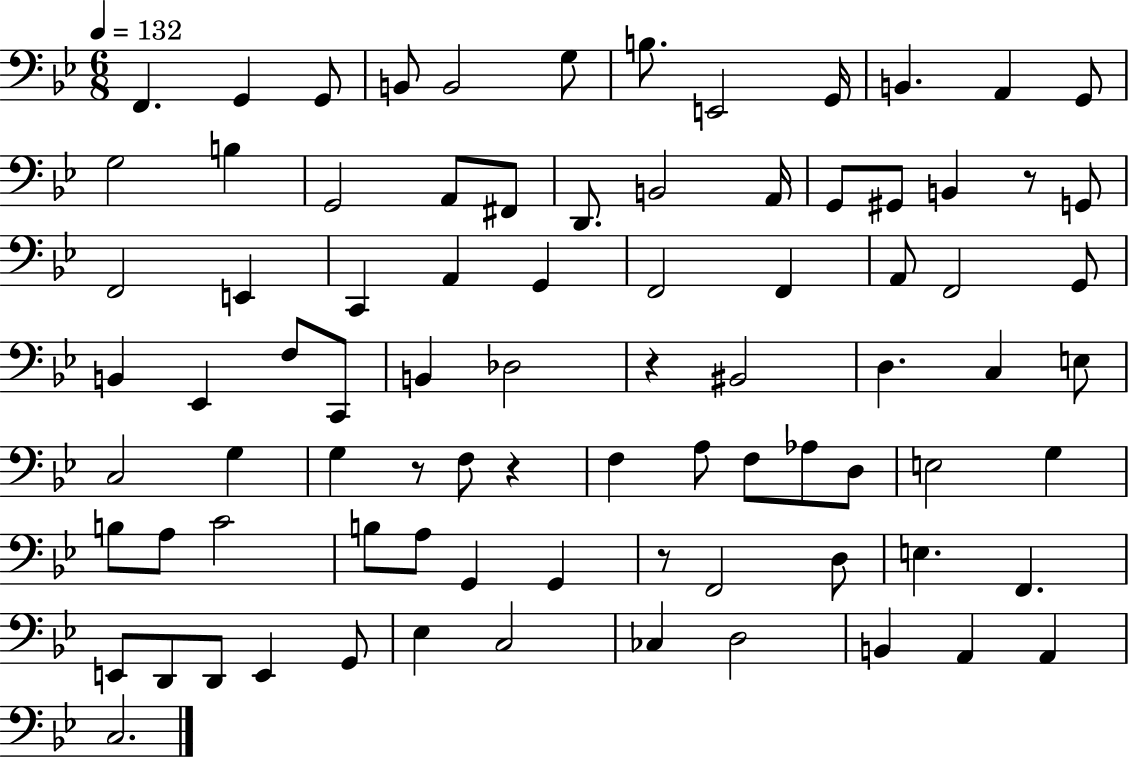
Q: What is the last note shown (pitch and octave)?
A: C3